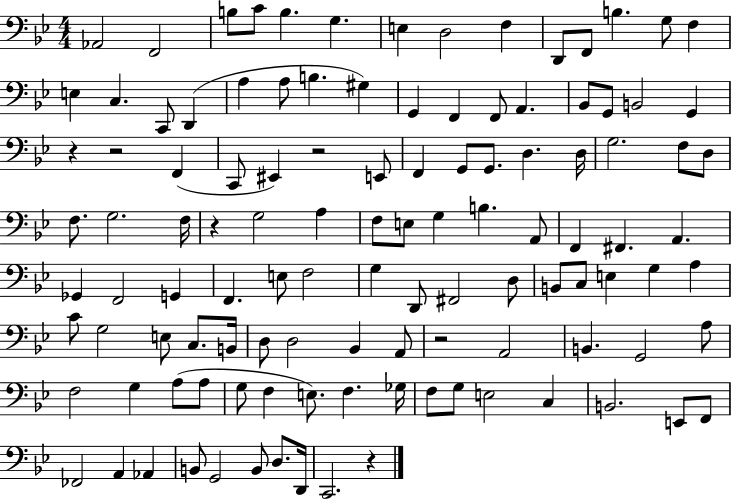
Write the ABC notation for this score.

X:1
T:
M:4/4
L:1/8
K:Bb clef=bass
_A,,4 F,,4 | =B, C =B,3 G,3 | =E,2 D,4 F,2 | D,, F,, =B,3 G, F,2 |
=E,2 C,3 C,, (D,,2 | A,2 A, =B,3 ^G,2) | G,,2 F,,2 F,, A,,3 | B,, G,, =B,,4 G,,2 |
z2 z4 (F,,2 | C,, ^E,,2) z4 =E,, | F,,2 G,, G,,3/2 D,3 D,/2 | G,6 F, D, |
F,3/2 G,6 F,/2 | z2 G,4 A,2 | F, =E, G,2 =B,3 A,, | F,,2 ^F,,3 A,,3 |
_G,,2 F,,4 =G,,2 | F,,3 =E, F,4 | G,2 D,, ^F,,4 D, | =B,, C, =E,2 G,2 A,2 |
C G,4 =E, C,3/2 =B,,/2 | D, D,4 B,,2 A,, | z4 A,,4 | =B,,3 G,,4 A, |
F,4 G,2 (A, A, | G, F,2 =E,3/2) F,3 _G,/2 | F, G, =E,4 C,2 | =B,,6 =E,, F,, |
_F,,4 A,,2 _A,,2 | =B,, G,,4 =B,, D,3/2 D,,/2 | C,,6 z2 |]